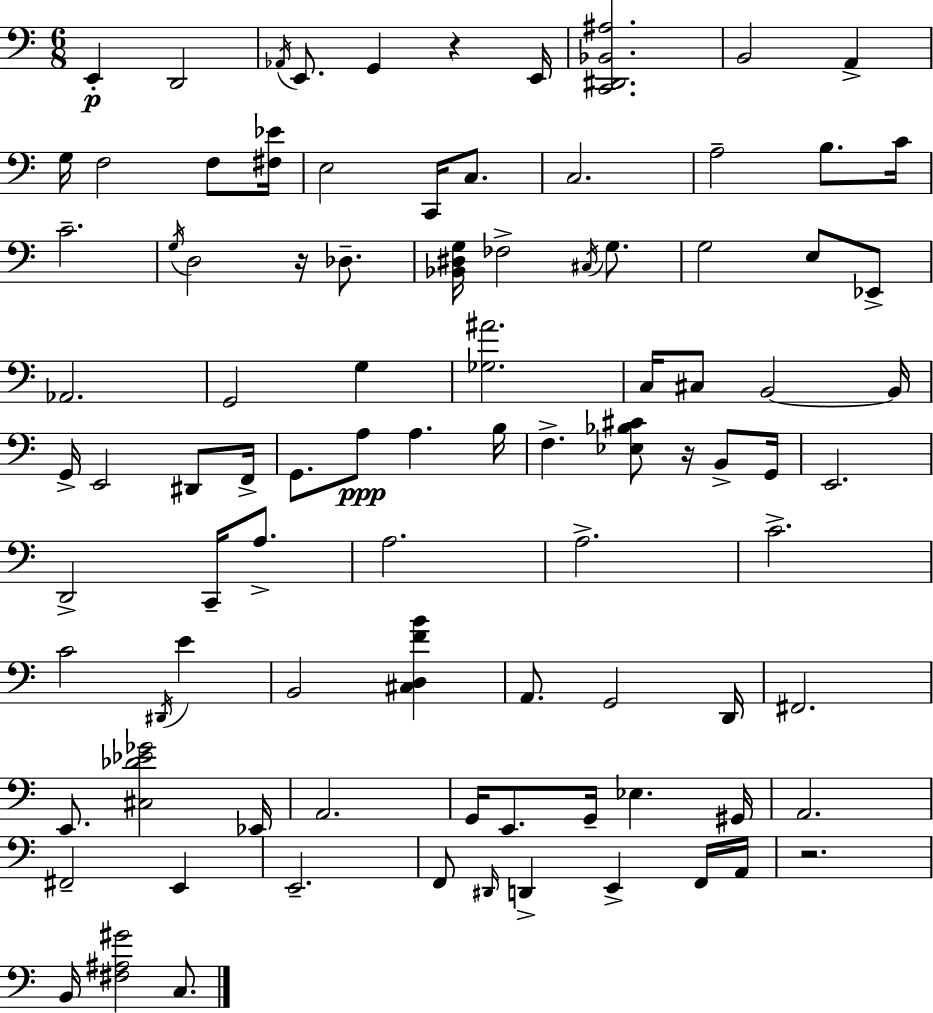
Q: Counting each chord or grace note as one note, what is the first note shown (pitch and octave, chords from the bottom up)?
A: E2